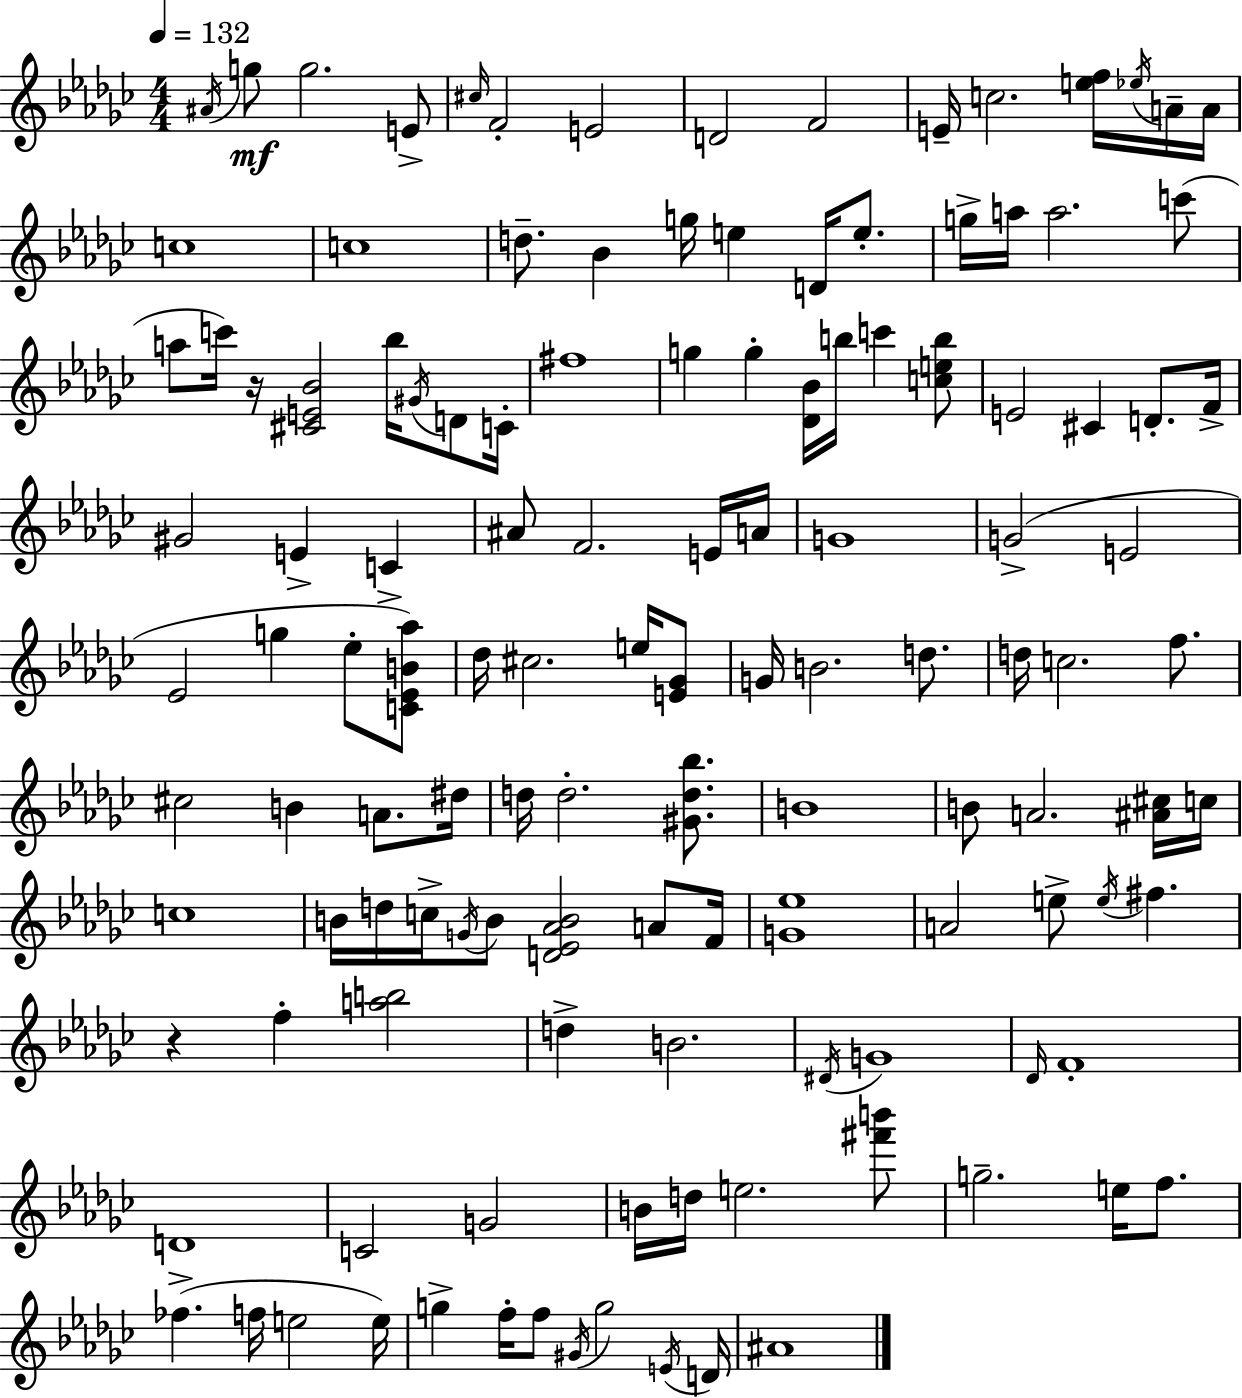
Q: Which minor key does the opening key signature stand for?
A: Eb minor